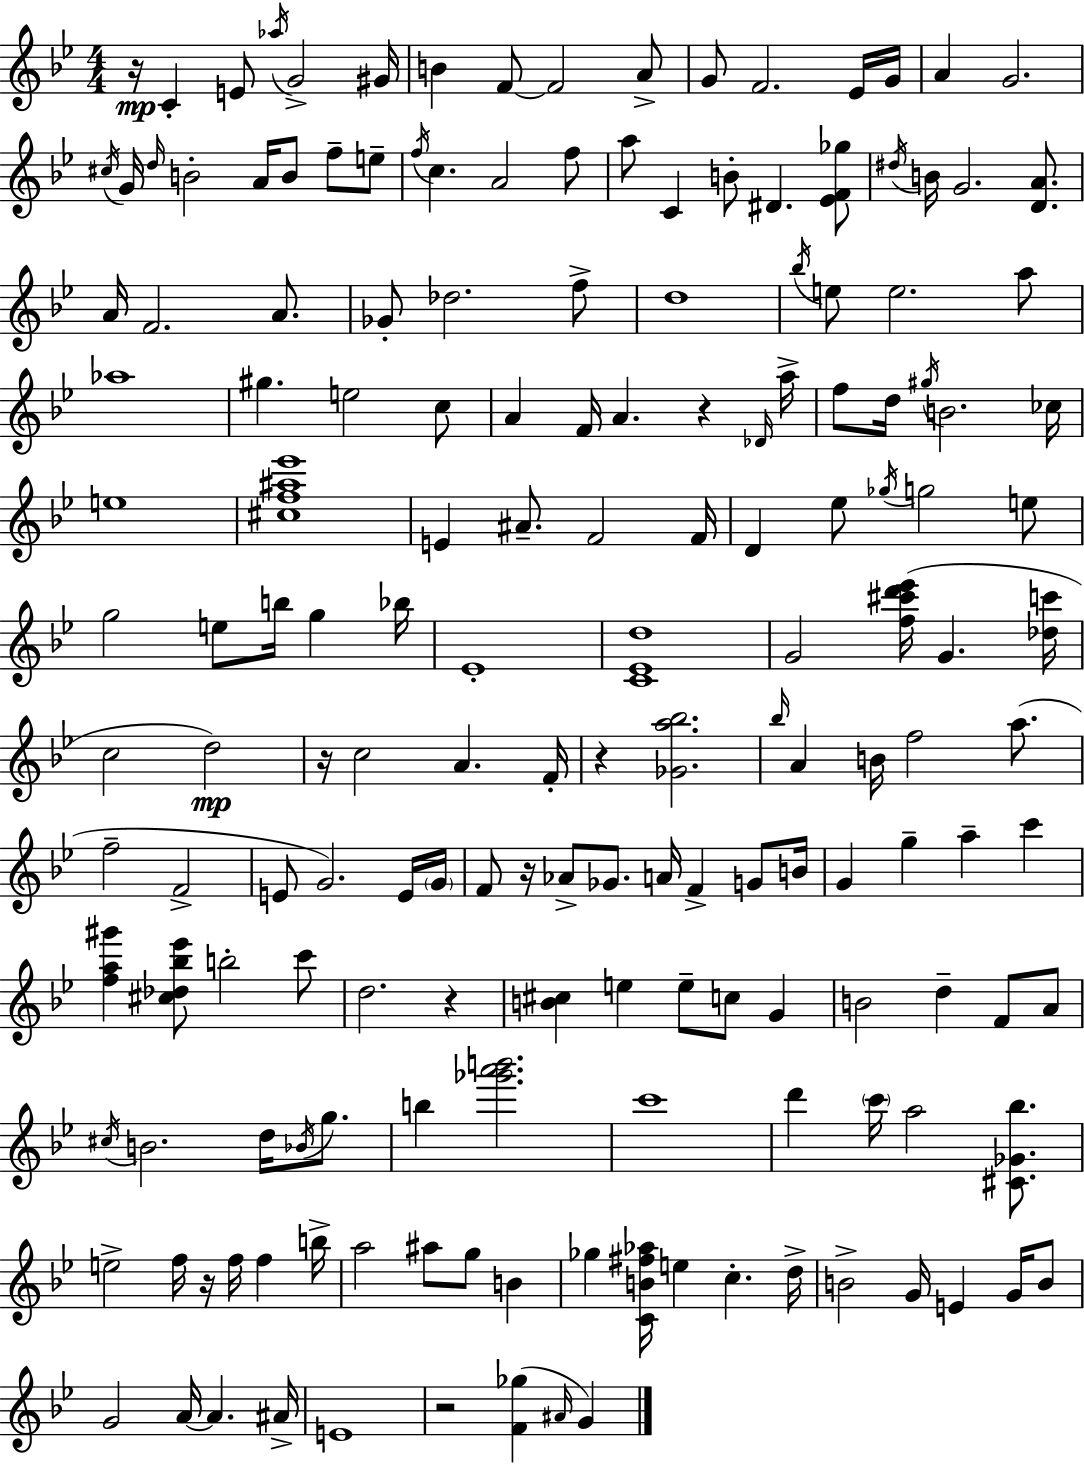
{
  \clef treble
  \numericTimeSignature
  \time 4/4
  \key bes \major
  r16\mp c'4-. e'8 \acciaccatura { aes''16 } g'2-> gis'16 | b'4 f'8~ f'2 a'8-> | g'8 f'2. ees'16 g'16 | a'4 g'2. | \break \acciaccatura { cis''16 } g'16 \grace { d''16 } b'2-. a'16 b'8 f''8-- e''8-- | \acciaccatura { f''16 } c''4. a'2 f''8 | a''8 c'4 b'8-. dis'4. <ees' f' ges''>8 | \acciaccatura { dis''16 } b'16 g'2. <d' a'>8. | \break a'16 f'2. a'8. | ges'8-. des''2. f''8-> | d''1 | \acciaccatura { bes''16 } e''8 e''2. a''8 | \break aes''1 | gis''4. e''2 c''8 | a'4 f'16 a'4. r4 \grace { des'16 } a''16-> | f''8 d''16 \acciaccatura { gis''16 } b'2. ces''16 | \break e''1 | <cis'' f'' ais'' ees'''>1 | e'4 ais'8.-- f'2 f'16 | d'4 ees''8 \acciaccatura { ges''16 } g''2 e''8 | \break g''2 e''8 b''16 g''4 bes''16 | ees'1-. | <c' ees' d''>1 | g'2 <f'' cis''' d''' ees'''>16( g'4. <des'' c'''>16 | \break c''2 d''2\mp) | r16 c''2 a'4. f'16-. | r4 <ges' a'' bes''>2. | \grace { bes''16 } a'4 b'16 f''2 a''8.( | \break f''2-- f'2-> | e'8 g'2.) e'16 \parenthesize g'16 | f'8 r16 aes'8-> ges'8. a'16 f'4-> g'8 b'16 | g'4 g''4-- a''4-- c'''4 | \break <f'' a'' gis'''>4 <cis'' des'' bes'' ees'''>8 b''2-. c'''8 | d''2. r4 | <b' cis''>4 e''4 e''8-- c''8 g'4 | b'2 d''4-- f'8 a'8 | \break \acciaccatura { cis''16 } b'2. d''16 \acciaccatura { bes'16 } g''8. | b''4 <ges''' a''' b'''>2. | c'''1 | d'''4 \parenthesize c'''16 a''2 <cis' ges' bes''>8. | \break e''2-> f''16 r16 f''16 f''4 b''16-> | a''2 ais''8 g''8 b'4 | ges''4 <c' b' fis'' aes''>16 e''4 c''4.-. d''16-> | b'2-> g'16 e'4 g'16 b'8 | \break g'2 a'16~ a'4. ais'16-> | e'1 | r2 <f' ges''>4( \grace { ais'16 } g'4) | \bar "|."
}